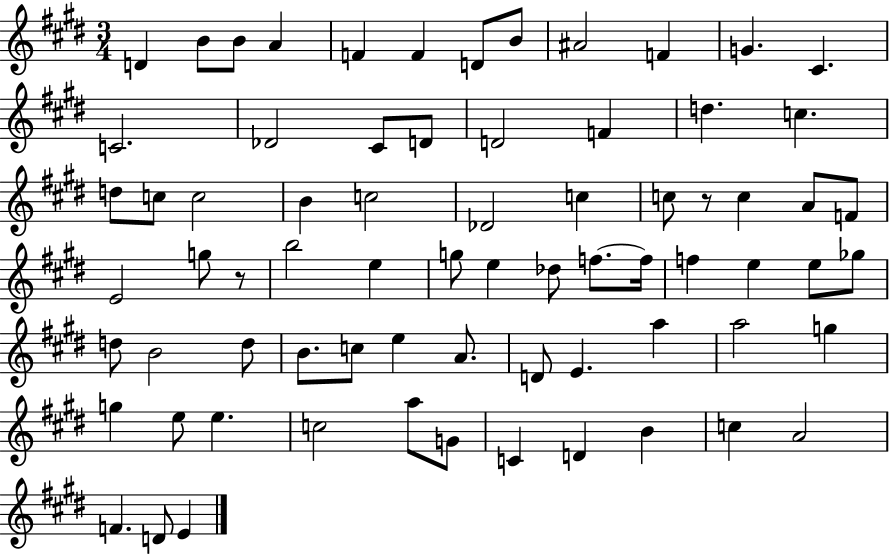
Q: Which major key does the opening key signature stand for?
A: E major